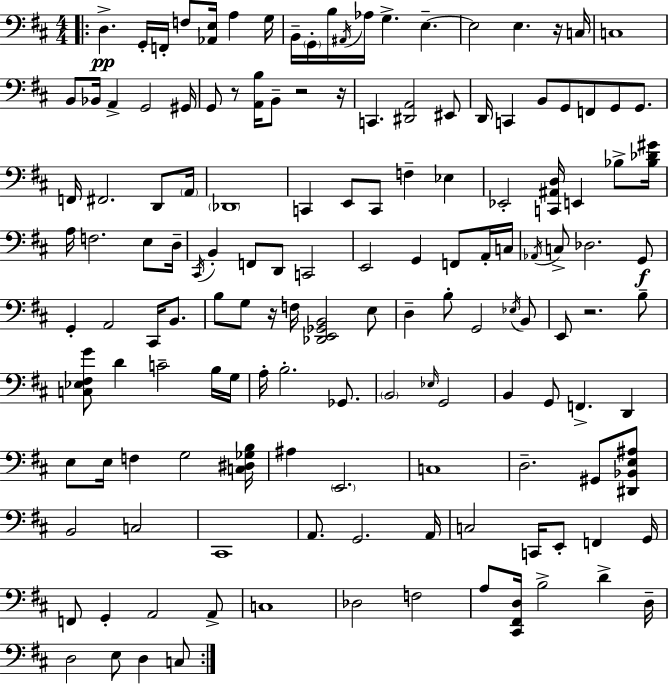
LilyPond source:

{
  \clef bass
  \numericTimeSignature
  \time 4/4
  \key d \major
  \repeat volta 2 { \bar ".|:" d4.->\pp g,16-. f,16-. f8 <aes, e>16 a4 g16 | b,16-- \parenthesize g,16-. b16 \acciaccatura { ais,16 } aes16 g4.-> e4.--~ | e2 e4. r16 c16 | c1 | \break b,8 bes,16 a,4-> g,2 gis,16 | g,8 r8 <a, b>16 b,8-- r2 r16 | c,4. <dis, a,>2 eis,8 | d,16 c,4 b,8 g,8 f,8 g,8 g,8. | \break f,16 fis,2. d,8 \parenthesize a,16 | \parenthesize des,1 | c,4 e,8 c,8 f4-- ees4 | ees,2-. <c, ais, d>16 e,4 bes8-> <bes des' gis'>16 | \break a16 f2. e8 d16-- | \acciaccatura { cis,16 } b,4-. f,8 d,8 c,2 | e,2 g,4 f,8 a,16-. c16 | \acciaccatura { aes,16 } c8-> des2. g,8\f | \break g,4-. a,2 cis,16 b,8. | b8 g8 r16 f16 <des, e, ges, b,>2 e8 | d4-- b8-. g,2 \acciaccatura { ees16 } b,8 | e,8 r2. b8-- | \break <c ees fis g'>8 d'4 c'2-- b16 g16 | a16-. b2.-. ges,8. | \parenthesize b,2 \grace { ees16 } g,2 | b,4 g,8 f,4.-> d,4 | \break e8 e16 f4 g2 <c dis ges b>16 | ais4 \parenthesize e,2. | c1 | d2.-- gis,8 <dis, bes, e ais>8 | \break b,2 c2 | cis,1 | a,8. g,2. a,16 | c2 c,16 e,8-. f,4 g,16 | \break f,8 g,4-. a,2 a,8-> | c1 | des2 f2 | a8 <cis, fis, d>16 b2-> d'4-> d16-- | \break d2 e8 d4 c8 | }
}